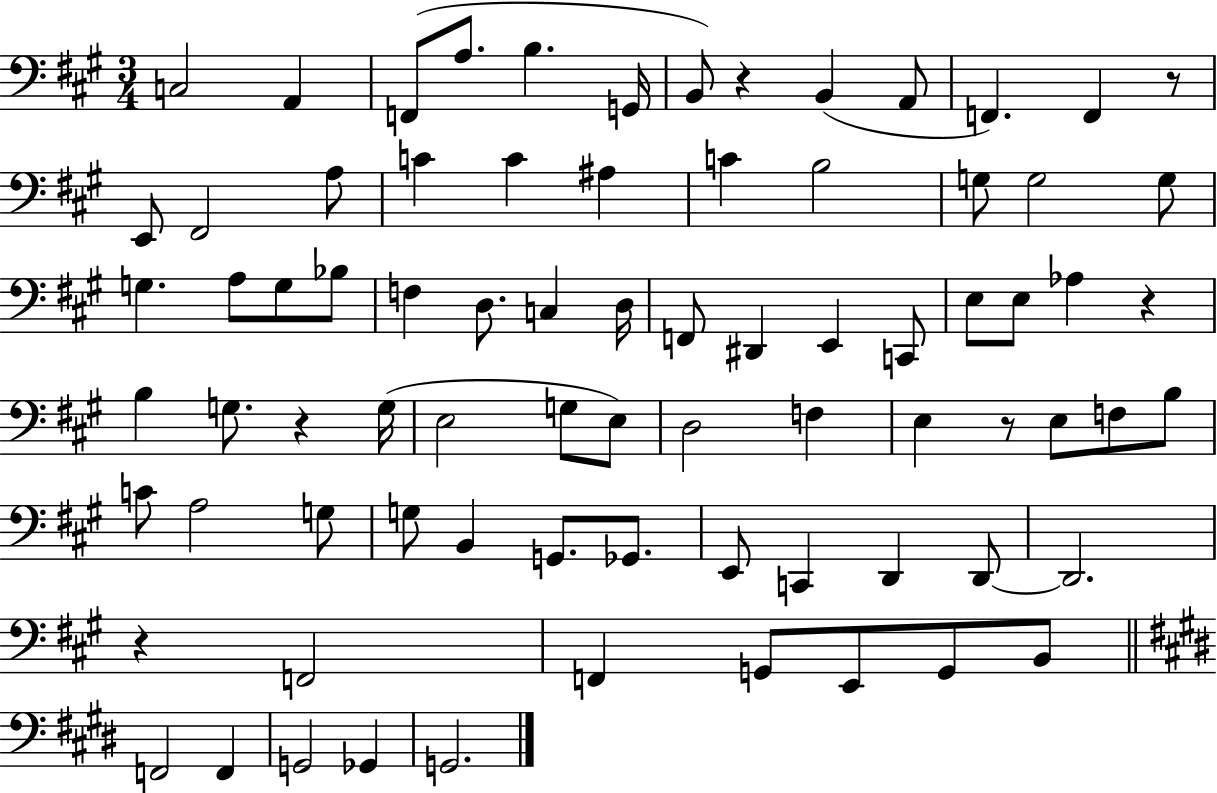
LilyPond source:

{
  \clef bass
  \numericTimeSignature
  \time 3/4
  \key a \major
  c2 a,4 | f,8( a8. b4. g,16 | b,8) r4 b,4( a,8 | f,4.) f,4 r8 | \break e,8 fis,2 a8 | c'4 c'4 ais4 | c'4 b2 | g8 g2 g8 | \break g4. a8 g8 bes8 | f4 d8. c4 d16 | f,8 dis,4 e,4 c,8 | e8 e8 aes4 r4 | \break b4 g8. r4 g16( | e2 g8 e8) | d2 f4 | e4 r8 e8 f8 b8 | \break c'8 a2 g8 | g8 b,4 g,8. ges,8. | e,8 c,4 d,4 d,8~ | d,2. | \break r4 f,2 | f,4 g,8 e,8 g,8 b,8 | \bar "||" \break \key e \major f,2 f,4 | g,2 ges,4 | g,2. | \bar "|."
}